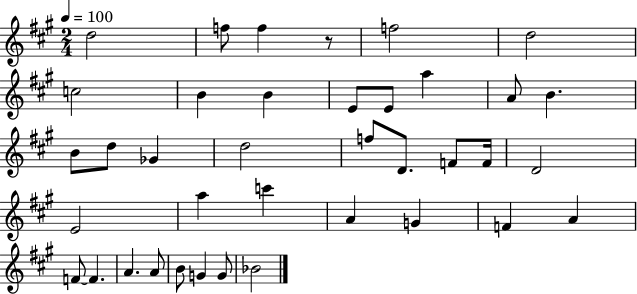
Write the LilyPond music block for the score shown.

{
  \clef treble
  \numericTimeSignature
  \time 2/4
  \key a \major
  \tempo 4 = 100
  d''2 | f''8 f''4 r8 | f''2 | d''2 | \break c''2 | b'4 b'4 | e'8 e'8 a''4 | a'8 b'4. | \break b'8 d''8 ges'4 | d''2 | f''8 d'8. f'8 f'16 | d'2 | \break e'2 | a''4 c'''4 | a'4 g'4 | f'4 a'4 | \break f'8~ f'4. | a'4. a'8 | b'8 g'4 g'8 | bes'2 | \break \bar "|."
}